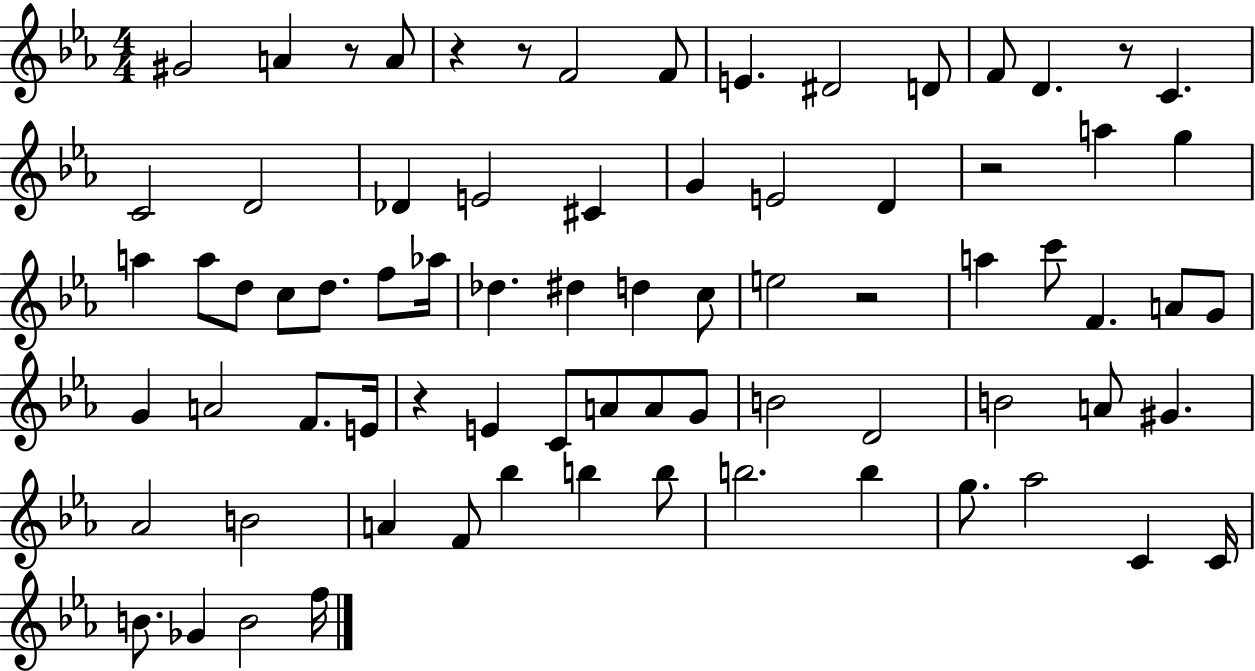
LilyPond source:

{
  \clef treble
  \numericTimeSignature
  \time 4/4
  \key ees \major
  gis'2 a'4 r8 a'8 | r4 r8 f'2 f'8 | e'4. dis'2 d'8 | f'8 d'4. r8 c'4. | \break c'2 d'2 | des'4 e'2 cis'4 | g'4 e'2 d'4 | r2 a''4 g''4 | \break a''4 a''8 d''8 c''8 d''8. f''8 aes''16 | des''4. dis''4 d''4 c''8 | e''2 r2 | a''4 c'''8 f'4. a'8 g'8 | \break g'4 a'2 f'8. e'16 | r4 e'4 c'8 a'8 a'8 g'8 | b'2 d'2 | b'2 a'8 gis'4. | \break aes'2 b'2 | a'4 f'8 bes''4 b''4 b''8 | b''2. b''4 | g''8. aes''2 c'4 c'16 | \break b'8. ges'4 b'2 f''16 | \bar "|."
}